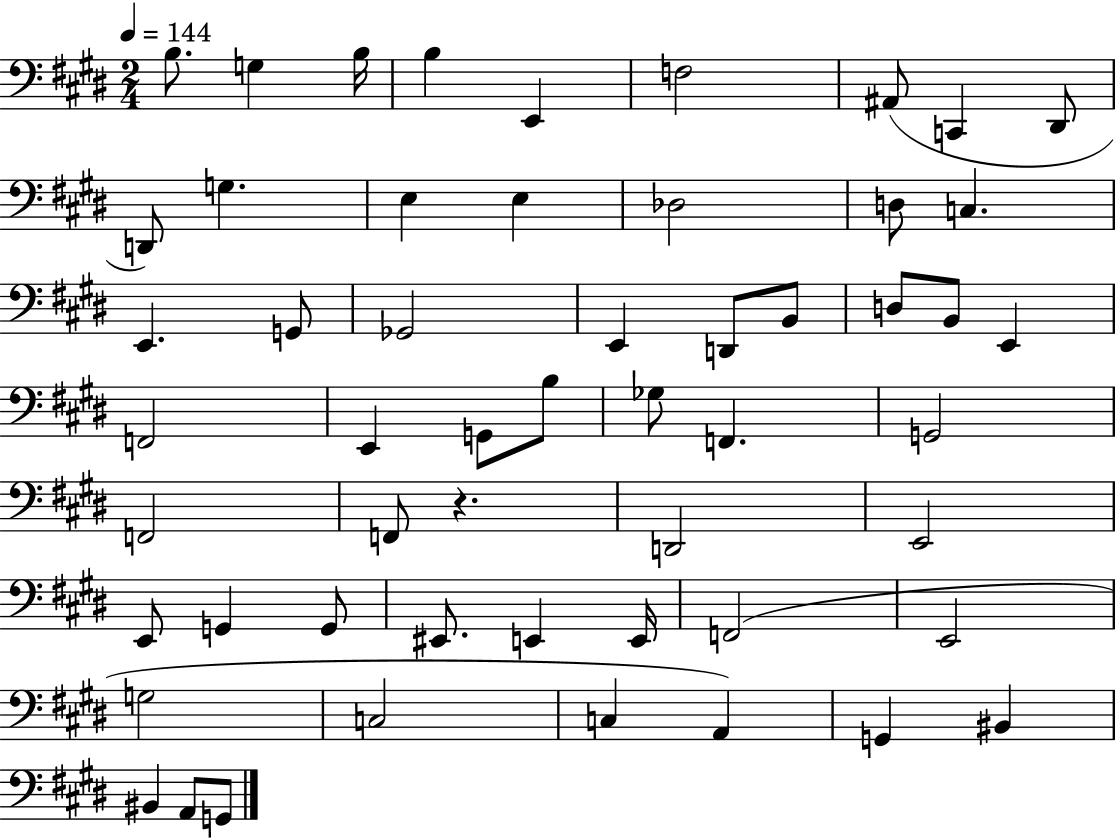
{
  \clef bass
  \numericTimeSignature
  \time 2/4
  \key e \major
  \tempo 4 = 144
  b8. g4 b16 | b4 e,4 | f2 | ais,8( c,4 dis,8 | \break d,8) g4. | e4 e4 | des2 | d8 c4. | \break e,4. g,8 | ges,2 | e,4 d,8 b,8 | d8 b,8 e,4 | \break f,2 | e,4 g,8 b8 | ges8 f,4. | g,2 | \break f,2 | f,8 r4. | d,2 | e,2 | \break e,8 g,4 g,8 | eis,8. e,4 e,16 | f,2( | e,2 | \break g2 | c2 | c4 a,4) | g,4 bis,4 | \break bis,4 a,8 g,8 | \bar "|."
}